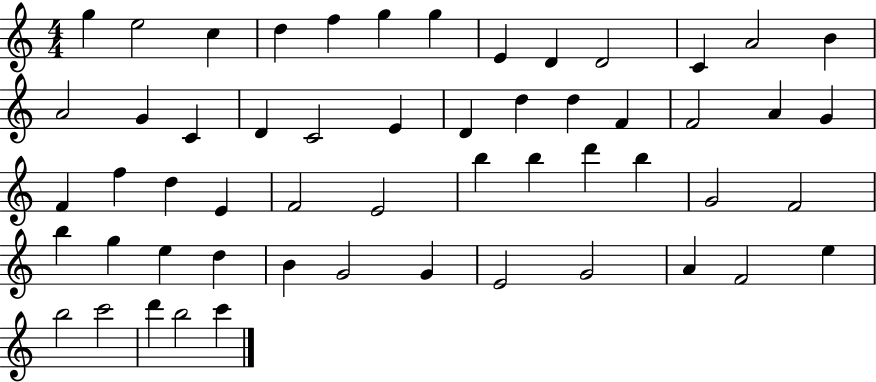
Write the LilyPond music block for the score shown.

{
  \clef treble
  \numericTimeSignature
  \time 4/4
  \key c \major
  g''4 e''2 c''4 | d''4 f''4 g''4 g''4 | e'4 d'4 d'2 | c'4 a'2 b'4 | \break a'2 g'4 c'4 | d'4 c'2 e'4 | d'4 d''4 d''4 f'4 | f'2 a'4 g'4 | \break f'4 f''4 d''4 e'4 | f'2 e'2 | b''4 b''4 d'''4 b''4 | g'2 f'2 | \break b''4 g''4 e''4 d''4 | b'4 g'2 g'4 | e'2 g'2 | a'4 f'2 e''4 | \break b''2 c'''2 | d'''4 b''2 c'''4 | \bar "|."
}